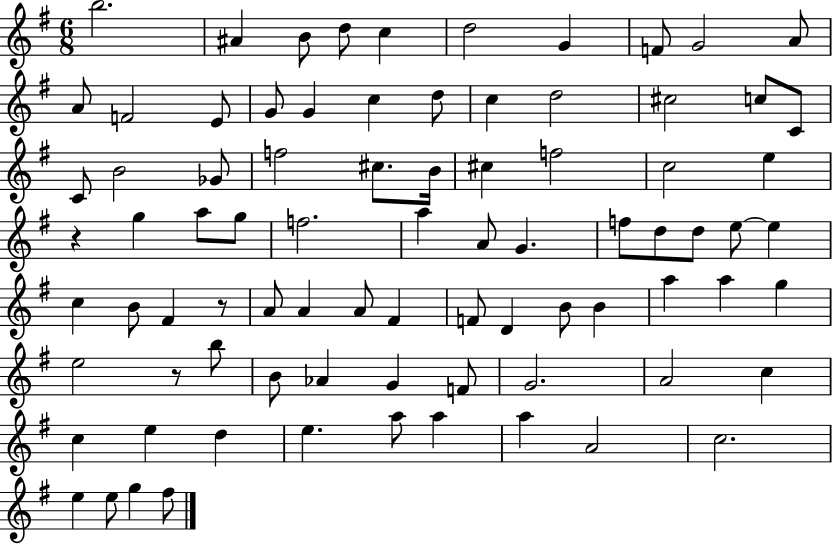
X:1
T:
M:6/8
L:1/8
K:G
b6 | ^A2 B d c2 | d4 G2 | =F G4 A |
A =F4 E | G G2 c2 d | c2 d4 | ^c4 =c =C |
C B4 _G | =f4 ^c3/2 B/2 | ^c2 =f4 | c4 e2 |
z2 g2 a g | =f6 | a2 A G3 | =f d d e- e2 |
c2 B F2 z | A A2 A F2 | =F D2 B B2 | a2 a2 g2 |
e4 z b | B _A2 G2 =F | G6 | A4 c2 |
c2 e2 d2 | e3 a a2 | a2 A4 | c6 |
e2 e g2 f |]